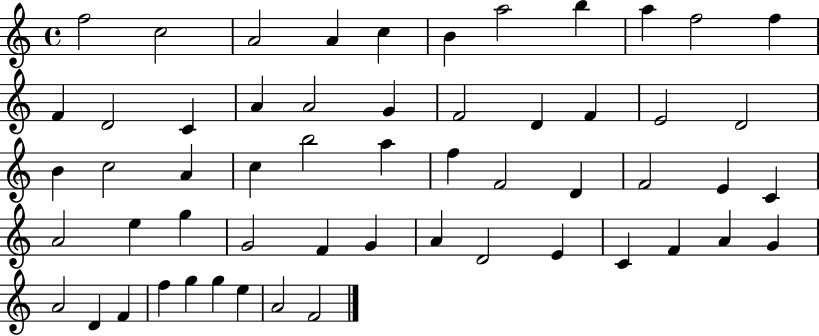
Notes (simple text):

F5/h C5/h A4/h A4/q C5/q B4/q A5/h B5/q A5/q F5/h F5/q F4/q D4/h C4/q A4/q A4/h G4/q F4/h D4/q F4/q E4/h D4/h B4/q C5/h A4/q C5/q B5/h A5/q F5/q F4/h D4/q F4/h E4/q C4/q A4/h E5/q G5/q G4/h F4/q G4/q A4/q D4/h E4/q C4/q F4/q A4/q G4/q A4/h D4/q F4/q F5/q G5/q G5/q E5/q A4/h F4/h